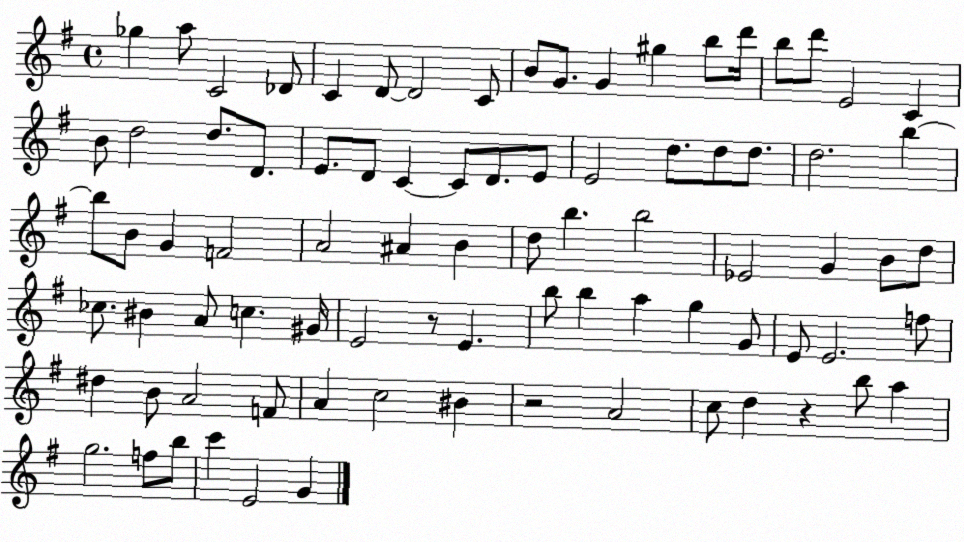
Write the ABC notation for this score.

X:1
T:
M:C
L:1/8
K:G
_g2 a C4 _D | C2 D- D4 C | B G3/2 G2 ^g2 b d'/2 | b d' E4 C2 |
B d4 d3/2 D3/2 | E3/2 D C2- C D3/2 E | E4 d3/2 d d3/2 | d6 b2- |
b B G2 =F4 | A4 ^A2 B2 | d b3 b4 | _E4 G2 B d |
_c3/2 ^B2 A =c3 ^G/2 | E4 z E3 | b b2 a2 g2 G | E E6 =f |
^d2 B A4 =F | A2 c4 ^B2 | z4 A4 | c d2 z2 b a2 |
g6 =f b | c'2 E4 G2 |]